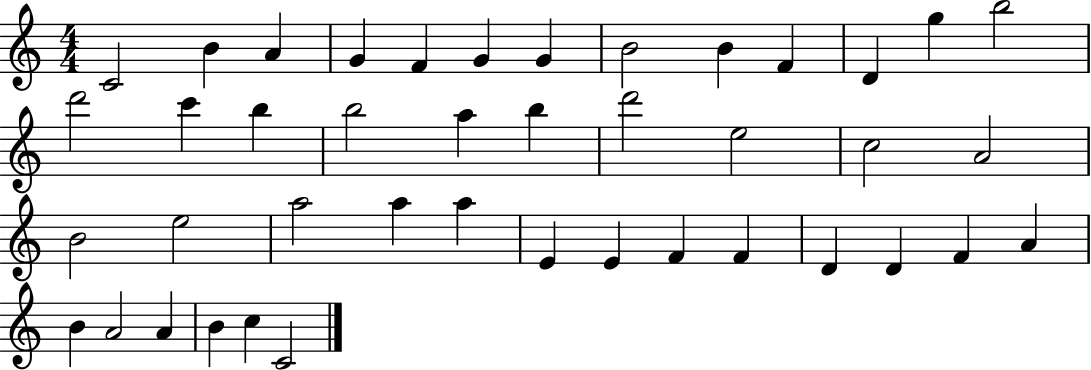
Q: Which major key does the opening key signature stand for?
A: C major